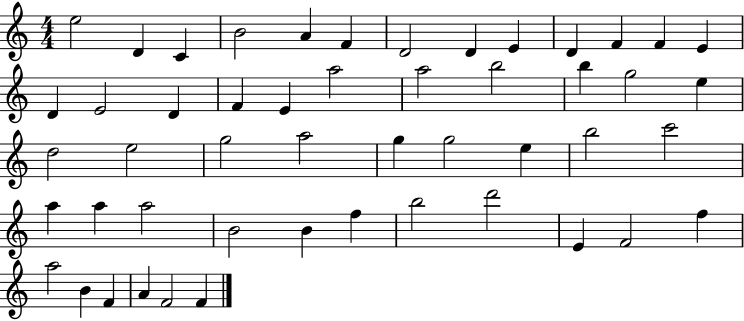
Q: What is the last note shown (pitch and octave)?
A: F4